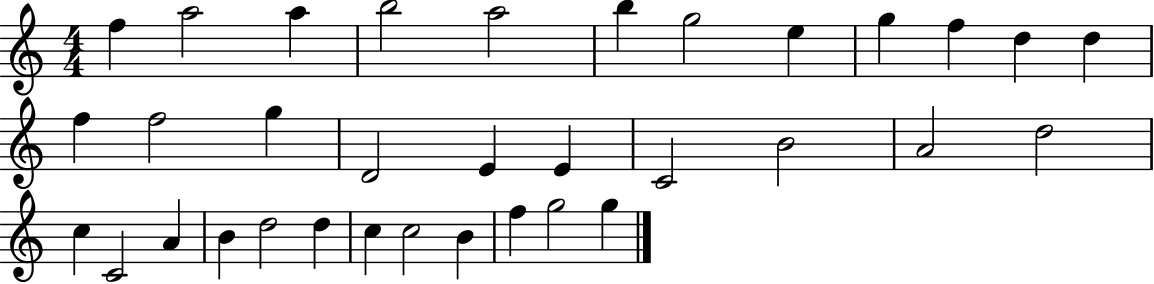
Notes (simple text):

F5/q A5/h A5/q B5/h A5/h B5/q G5/h E5/q G5/q F5/q D5/q D5/q F5/q F5/h G5/q D4/h E4/q E4/q C4/h B4/h A4/h D5/h C5/q C4/h A4/q B4/q D5/h D5/q C5/q C5/h B4/q F5/q G5/h G5/q